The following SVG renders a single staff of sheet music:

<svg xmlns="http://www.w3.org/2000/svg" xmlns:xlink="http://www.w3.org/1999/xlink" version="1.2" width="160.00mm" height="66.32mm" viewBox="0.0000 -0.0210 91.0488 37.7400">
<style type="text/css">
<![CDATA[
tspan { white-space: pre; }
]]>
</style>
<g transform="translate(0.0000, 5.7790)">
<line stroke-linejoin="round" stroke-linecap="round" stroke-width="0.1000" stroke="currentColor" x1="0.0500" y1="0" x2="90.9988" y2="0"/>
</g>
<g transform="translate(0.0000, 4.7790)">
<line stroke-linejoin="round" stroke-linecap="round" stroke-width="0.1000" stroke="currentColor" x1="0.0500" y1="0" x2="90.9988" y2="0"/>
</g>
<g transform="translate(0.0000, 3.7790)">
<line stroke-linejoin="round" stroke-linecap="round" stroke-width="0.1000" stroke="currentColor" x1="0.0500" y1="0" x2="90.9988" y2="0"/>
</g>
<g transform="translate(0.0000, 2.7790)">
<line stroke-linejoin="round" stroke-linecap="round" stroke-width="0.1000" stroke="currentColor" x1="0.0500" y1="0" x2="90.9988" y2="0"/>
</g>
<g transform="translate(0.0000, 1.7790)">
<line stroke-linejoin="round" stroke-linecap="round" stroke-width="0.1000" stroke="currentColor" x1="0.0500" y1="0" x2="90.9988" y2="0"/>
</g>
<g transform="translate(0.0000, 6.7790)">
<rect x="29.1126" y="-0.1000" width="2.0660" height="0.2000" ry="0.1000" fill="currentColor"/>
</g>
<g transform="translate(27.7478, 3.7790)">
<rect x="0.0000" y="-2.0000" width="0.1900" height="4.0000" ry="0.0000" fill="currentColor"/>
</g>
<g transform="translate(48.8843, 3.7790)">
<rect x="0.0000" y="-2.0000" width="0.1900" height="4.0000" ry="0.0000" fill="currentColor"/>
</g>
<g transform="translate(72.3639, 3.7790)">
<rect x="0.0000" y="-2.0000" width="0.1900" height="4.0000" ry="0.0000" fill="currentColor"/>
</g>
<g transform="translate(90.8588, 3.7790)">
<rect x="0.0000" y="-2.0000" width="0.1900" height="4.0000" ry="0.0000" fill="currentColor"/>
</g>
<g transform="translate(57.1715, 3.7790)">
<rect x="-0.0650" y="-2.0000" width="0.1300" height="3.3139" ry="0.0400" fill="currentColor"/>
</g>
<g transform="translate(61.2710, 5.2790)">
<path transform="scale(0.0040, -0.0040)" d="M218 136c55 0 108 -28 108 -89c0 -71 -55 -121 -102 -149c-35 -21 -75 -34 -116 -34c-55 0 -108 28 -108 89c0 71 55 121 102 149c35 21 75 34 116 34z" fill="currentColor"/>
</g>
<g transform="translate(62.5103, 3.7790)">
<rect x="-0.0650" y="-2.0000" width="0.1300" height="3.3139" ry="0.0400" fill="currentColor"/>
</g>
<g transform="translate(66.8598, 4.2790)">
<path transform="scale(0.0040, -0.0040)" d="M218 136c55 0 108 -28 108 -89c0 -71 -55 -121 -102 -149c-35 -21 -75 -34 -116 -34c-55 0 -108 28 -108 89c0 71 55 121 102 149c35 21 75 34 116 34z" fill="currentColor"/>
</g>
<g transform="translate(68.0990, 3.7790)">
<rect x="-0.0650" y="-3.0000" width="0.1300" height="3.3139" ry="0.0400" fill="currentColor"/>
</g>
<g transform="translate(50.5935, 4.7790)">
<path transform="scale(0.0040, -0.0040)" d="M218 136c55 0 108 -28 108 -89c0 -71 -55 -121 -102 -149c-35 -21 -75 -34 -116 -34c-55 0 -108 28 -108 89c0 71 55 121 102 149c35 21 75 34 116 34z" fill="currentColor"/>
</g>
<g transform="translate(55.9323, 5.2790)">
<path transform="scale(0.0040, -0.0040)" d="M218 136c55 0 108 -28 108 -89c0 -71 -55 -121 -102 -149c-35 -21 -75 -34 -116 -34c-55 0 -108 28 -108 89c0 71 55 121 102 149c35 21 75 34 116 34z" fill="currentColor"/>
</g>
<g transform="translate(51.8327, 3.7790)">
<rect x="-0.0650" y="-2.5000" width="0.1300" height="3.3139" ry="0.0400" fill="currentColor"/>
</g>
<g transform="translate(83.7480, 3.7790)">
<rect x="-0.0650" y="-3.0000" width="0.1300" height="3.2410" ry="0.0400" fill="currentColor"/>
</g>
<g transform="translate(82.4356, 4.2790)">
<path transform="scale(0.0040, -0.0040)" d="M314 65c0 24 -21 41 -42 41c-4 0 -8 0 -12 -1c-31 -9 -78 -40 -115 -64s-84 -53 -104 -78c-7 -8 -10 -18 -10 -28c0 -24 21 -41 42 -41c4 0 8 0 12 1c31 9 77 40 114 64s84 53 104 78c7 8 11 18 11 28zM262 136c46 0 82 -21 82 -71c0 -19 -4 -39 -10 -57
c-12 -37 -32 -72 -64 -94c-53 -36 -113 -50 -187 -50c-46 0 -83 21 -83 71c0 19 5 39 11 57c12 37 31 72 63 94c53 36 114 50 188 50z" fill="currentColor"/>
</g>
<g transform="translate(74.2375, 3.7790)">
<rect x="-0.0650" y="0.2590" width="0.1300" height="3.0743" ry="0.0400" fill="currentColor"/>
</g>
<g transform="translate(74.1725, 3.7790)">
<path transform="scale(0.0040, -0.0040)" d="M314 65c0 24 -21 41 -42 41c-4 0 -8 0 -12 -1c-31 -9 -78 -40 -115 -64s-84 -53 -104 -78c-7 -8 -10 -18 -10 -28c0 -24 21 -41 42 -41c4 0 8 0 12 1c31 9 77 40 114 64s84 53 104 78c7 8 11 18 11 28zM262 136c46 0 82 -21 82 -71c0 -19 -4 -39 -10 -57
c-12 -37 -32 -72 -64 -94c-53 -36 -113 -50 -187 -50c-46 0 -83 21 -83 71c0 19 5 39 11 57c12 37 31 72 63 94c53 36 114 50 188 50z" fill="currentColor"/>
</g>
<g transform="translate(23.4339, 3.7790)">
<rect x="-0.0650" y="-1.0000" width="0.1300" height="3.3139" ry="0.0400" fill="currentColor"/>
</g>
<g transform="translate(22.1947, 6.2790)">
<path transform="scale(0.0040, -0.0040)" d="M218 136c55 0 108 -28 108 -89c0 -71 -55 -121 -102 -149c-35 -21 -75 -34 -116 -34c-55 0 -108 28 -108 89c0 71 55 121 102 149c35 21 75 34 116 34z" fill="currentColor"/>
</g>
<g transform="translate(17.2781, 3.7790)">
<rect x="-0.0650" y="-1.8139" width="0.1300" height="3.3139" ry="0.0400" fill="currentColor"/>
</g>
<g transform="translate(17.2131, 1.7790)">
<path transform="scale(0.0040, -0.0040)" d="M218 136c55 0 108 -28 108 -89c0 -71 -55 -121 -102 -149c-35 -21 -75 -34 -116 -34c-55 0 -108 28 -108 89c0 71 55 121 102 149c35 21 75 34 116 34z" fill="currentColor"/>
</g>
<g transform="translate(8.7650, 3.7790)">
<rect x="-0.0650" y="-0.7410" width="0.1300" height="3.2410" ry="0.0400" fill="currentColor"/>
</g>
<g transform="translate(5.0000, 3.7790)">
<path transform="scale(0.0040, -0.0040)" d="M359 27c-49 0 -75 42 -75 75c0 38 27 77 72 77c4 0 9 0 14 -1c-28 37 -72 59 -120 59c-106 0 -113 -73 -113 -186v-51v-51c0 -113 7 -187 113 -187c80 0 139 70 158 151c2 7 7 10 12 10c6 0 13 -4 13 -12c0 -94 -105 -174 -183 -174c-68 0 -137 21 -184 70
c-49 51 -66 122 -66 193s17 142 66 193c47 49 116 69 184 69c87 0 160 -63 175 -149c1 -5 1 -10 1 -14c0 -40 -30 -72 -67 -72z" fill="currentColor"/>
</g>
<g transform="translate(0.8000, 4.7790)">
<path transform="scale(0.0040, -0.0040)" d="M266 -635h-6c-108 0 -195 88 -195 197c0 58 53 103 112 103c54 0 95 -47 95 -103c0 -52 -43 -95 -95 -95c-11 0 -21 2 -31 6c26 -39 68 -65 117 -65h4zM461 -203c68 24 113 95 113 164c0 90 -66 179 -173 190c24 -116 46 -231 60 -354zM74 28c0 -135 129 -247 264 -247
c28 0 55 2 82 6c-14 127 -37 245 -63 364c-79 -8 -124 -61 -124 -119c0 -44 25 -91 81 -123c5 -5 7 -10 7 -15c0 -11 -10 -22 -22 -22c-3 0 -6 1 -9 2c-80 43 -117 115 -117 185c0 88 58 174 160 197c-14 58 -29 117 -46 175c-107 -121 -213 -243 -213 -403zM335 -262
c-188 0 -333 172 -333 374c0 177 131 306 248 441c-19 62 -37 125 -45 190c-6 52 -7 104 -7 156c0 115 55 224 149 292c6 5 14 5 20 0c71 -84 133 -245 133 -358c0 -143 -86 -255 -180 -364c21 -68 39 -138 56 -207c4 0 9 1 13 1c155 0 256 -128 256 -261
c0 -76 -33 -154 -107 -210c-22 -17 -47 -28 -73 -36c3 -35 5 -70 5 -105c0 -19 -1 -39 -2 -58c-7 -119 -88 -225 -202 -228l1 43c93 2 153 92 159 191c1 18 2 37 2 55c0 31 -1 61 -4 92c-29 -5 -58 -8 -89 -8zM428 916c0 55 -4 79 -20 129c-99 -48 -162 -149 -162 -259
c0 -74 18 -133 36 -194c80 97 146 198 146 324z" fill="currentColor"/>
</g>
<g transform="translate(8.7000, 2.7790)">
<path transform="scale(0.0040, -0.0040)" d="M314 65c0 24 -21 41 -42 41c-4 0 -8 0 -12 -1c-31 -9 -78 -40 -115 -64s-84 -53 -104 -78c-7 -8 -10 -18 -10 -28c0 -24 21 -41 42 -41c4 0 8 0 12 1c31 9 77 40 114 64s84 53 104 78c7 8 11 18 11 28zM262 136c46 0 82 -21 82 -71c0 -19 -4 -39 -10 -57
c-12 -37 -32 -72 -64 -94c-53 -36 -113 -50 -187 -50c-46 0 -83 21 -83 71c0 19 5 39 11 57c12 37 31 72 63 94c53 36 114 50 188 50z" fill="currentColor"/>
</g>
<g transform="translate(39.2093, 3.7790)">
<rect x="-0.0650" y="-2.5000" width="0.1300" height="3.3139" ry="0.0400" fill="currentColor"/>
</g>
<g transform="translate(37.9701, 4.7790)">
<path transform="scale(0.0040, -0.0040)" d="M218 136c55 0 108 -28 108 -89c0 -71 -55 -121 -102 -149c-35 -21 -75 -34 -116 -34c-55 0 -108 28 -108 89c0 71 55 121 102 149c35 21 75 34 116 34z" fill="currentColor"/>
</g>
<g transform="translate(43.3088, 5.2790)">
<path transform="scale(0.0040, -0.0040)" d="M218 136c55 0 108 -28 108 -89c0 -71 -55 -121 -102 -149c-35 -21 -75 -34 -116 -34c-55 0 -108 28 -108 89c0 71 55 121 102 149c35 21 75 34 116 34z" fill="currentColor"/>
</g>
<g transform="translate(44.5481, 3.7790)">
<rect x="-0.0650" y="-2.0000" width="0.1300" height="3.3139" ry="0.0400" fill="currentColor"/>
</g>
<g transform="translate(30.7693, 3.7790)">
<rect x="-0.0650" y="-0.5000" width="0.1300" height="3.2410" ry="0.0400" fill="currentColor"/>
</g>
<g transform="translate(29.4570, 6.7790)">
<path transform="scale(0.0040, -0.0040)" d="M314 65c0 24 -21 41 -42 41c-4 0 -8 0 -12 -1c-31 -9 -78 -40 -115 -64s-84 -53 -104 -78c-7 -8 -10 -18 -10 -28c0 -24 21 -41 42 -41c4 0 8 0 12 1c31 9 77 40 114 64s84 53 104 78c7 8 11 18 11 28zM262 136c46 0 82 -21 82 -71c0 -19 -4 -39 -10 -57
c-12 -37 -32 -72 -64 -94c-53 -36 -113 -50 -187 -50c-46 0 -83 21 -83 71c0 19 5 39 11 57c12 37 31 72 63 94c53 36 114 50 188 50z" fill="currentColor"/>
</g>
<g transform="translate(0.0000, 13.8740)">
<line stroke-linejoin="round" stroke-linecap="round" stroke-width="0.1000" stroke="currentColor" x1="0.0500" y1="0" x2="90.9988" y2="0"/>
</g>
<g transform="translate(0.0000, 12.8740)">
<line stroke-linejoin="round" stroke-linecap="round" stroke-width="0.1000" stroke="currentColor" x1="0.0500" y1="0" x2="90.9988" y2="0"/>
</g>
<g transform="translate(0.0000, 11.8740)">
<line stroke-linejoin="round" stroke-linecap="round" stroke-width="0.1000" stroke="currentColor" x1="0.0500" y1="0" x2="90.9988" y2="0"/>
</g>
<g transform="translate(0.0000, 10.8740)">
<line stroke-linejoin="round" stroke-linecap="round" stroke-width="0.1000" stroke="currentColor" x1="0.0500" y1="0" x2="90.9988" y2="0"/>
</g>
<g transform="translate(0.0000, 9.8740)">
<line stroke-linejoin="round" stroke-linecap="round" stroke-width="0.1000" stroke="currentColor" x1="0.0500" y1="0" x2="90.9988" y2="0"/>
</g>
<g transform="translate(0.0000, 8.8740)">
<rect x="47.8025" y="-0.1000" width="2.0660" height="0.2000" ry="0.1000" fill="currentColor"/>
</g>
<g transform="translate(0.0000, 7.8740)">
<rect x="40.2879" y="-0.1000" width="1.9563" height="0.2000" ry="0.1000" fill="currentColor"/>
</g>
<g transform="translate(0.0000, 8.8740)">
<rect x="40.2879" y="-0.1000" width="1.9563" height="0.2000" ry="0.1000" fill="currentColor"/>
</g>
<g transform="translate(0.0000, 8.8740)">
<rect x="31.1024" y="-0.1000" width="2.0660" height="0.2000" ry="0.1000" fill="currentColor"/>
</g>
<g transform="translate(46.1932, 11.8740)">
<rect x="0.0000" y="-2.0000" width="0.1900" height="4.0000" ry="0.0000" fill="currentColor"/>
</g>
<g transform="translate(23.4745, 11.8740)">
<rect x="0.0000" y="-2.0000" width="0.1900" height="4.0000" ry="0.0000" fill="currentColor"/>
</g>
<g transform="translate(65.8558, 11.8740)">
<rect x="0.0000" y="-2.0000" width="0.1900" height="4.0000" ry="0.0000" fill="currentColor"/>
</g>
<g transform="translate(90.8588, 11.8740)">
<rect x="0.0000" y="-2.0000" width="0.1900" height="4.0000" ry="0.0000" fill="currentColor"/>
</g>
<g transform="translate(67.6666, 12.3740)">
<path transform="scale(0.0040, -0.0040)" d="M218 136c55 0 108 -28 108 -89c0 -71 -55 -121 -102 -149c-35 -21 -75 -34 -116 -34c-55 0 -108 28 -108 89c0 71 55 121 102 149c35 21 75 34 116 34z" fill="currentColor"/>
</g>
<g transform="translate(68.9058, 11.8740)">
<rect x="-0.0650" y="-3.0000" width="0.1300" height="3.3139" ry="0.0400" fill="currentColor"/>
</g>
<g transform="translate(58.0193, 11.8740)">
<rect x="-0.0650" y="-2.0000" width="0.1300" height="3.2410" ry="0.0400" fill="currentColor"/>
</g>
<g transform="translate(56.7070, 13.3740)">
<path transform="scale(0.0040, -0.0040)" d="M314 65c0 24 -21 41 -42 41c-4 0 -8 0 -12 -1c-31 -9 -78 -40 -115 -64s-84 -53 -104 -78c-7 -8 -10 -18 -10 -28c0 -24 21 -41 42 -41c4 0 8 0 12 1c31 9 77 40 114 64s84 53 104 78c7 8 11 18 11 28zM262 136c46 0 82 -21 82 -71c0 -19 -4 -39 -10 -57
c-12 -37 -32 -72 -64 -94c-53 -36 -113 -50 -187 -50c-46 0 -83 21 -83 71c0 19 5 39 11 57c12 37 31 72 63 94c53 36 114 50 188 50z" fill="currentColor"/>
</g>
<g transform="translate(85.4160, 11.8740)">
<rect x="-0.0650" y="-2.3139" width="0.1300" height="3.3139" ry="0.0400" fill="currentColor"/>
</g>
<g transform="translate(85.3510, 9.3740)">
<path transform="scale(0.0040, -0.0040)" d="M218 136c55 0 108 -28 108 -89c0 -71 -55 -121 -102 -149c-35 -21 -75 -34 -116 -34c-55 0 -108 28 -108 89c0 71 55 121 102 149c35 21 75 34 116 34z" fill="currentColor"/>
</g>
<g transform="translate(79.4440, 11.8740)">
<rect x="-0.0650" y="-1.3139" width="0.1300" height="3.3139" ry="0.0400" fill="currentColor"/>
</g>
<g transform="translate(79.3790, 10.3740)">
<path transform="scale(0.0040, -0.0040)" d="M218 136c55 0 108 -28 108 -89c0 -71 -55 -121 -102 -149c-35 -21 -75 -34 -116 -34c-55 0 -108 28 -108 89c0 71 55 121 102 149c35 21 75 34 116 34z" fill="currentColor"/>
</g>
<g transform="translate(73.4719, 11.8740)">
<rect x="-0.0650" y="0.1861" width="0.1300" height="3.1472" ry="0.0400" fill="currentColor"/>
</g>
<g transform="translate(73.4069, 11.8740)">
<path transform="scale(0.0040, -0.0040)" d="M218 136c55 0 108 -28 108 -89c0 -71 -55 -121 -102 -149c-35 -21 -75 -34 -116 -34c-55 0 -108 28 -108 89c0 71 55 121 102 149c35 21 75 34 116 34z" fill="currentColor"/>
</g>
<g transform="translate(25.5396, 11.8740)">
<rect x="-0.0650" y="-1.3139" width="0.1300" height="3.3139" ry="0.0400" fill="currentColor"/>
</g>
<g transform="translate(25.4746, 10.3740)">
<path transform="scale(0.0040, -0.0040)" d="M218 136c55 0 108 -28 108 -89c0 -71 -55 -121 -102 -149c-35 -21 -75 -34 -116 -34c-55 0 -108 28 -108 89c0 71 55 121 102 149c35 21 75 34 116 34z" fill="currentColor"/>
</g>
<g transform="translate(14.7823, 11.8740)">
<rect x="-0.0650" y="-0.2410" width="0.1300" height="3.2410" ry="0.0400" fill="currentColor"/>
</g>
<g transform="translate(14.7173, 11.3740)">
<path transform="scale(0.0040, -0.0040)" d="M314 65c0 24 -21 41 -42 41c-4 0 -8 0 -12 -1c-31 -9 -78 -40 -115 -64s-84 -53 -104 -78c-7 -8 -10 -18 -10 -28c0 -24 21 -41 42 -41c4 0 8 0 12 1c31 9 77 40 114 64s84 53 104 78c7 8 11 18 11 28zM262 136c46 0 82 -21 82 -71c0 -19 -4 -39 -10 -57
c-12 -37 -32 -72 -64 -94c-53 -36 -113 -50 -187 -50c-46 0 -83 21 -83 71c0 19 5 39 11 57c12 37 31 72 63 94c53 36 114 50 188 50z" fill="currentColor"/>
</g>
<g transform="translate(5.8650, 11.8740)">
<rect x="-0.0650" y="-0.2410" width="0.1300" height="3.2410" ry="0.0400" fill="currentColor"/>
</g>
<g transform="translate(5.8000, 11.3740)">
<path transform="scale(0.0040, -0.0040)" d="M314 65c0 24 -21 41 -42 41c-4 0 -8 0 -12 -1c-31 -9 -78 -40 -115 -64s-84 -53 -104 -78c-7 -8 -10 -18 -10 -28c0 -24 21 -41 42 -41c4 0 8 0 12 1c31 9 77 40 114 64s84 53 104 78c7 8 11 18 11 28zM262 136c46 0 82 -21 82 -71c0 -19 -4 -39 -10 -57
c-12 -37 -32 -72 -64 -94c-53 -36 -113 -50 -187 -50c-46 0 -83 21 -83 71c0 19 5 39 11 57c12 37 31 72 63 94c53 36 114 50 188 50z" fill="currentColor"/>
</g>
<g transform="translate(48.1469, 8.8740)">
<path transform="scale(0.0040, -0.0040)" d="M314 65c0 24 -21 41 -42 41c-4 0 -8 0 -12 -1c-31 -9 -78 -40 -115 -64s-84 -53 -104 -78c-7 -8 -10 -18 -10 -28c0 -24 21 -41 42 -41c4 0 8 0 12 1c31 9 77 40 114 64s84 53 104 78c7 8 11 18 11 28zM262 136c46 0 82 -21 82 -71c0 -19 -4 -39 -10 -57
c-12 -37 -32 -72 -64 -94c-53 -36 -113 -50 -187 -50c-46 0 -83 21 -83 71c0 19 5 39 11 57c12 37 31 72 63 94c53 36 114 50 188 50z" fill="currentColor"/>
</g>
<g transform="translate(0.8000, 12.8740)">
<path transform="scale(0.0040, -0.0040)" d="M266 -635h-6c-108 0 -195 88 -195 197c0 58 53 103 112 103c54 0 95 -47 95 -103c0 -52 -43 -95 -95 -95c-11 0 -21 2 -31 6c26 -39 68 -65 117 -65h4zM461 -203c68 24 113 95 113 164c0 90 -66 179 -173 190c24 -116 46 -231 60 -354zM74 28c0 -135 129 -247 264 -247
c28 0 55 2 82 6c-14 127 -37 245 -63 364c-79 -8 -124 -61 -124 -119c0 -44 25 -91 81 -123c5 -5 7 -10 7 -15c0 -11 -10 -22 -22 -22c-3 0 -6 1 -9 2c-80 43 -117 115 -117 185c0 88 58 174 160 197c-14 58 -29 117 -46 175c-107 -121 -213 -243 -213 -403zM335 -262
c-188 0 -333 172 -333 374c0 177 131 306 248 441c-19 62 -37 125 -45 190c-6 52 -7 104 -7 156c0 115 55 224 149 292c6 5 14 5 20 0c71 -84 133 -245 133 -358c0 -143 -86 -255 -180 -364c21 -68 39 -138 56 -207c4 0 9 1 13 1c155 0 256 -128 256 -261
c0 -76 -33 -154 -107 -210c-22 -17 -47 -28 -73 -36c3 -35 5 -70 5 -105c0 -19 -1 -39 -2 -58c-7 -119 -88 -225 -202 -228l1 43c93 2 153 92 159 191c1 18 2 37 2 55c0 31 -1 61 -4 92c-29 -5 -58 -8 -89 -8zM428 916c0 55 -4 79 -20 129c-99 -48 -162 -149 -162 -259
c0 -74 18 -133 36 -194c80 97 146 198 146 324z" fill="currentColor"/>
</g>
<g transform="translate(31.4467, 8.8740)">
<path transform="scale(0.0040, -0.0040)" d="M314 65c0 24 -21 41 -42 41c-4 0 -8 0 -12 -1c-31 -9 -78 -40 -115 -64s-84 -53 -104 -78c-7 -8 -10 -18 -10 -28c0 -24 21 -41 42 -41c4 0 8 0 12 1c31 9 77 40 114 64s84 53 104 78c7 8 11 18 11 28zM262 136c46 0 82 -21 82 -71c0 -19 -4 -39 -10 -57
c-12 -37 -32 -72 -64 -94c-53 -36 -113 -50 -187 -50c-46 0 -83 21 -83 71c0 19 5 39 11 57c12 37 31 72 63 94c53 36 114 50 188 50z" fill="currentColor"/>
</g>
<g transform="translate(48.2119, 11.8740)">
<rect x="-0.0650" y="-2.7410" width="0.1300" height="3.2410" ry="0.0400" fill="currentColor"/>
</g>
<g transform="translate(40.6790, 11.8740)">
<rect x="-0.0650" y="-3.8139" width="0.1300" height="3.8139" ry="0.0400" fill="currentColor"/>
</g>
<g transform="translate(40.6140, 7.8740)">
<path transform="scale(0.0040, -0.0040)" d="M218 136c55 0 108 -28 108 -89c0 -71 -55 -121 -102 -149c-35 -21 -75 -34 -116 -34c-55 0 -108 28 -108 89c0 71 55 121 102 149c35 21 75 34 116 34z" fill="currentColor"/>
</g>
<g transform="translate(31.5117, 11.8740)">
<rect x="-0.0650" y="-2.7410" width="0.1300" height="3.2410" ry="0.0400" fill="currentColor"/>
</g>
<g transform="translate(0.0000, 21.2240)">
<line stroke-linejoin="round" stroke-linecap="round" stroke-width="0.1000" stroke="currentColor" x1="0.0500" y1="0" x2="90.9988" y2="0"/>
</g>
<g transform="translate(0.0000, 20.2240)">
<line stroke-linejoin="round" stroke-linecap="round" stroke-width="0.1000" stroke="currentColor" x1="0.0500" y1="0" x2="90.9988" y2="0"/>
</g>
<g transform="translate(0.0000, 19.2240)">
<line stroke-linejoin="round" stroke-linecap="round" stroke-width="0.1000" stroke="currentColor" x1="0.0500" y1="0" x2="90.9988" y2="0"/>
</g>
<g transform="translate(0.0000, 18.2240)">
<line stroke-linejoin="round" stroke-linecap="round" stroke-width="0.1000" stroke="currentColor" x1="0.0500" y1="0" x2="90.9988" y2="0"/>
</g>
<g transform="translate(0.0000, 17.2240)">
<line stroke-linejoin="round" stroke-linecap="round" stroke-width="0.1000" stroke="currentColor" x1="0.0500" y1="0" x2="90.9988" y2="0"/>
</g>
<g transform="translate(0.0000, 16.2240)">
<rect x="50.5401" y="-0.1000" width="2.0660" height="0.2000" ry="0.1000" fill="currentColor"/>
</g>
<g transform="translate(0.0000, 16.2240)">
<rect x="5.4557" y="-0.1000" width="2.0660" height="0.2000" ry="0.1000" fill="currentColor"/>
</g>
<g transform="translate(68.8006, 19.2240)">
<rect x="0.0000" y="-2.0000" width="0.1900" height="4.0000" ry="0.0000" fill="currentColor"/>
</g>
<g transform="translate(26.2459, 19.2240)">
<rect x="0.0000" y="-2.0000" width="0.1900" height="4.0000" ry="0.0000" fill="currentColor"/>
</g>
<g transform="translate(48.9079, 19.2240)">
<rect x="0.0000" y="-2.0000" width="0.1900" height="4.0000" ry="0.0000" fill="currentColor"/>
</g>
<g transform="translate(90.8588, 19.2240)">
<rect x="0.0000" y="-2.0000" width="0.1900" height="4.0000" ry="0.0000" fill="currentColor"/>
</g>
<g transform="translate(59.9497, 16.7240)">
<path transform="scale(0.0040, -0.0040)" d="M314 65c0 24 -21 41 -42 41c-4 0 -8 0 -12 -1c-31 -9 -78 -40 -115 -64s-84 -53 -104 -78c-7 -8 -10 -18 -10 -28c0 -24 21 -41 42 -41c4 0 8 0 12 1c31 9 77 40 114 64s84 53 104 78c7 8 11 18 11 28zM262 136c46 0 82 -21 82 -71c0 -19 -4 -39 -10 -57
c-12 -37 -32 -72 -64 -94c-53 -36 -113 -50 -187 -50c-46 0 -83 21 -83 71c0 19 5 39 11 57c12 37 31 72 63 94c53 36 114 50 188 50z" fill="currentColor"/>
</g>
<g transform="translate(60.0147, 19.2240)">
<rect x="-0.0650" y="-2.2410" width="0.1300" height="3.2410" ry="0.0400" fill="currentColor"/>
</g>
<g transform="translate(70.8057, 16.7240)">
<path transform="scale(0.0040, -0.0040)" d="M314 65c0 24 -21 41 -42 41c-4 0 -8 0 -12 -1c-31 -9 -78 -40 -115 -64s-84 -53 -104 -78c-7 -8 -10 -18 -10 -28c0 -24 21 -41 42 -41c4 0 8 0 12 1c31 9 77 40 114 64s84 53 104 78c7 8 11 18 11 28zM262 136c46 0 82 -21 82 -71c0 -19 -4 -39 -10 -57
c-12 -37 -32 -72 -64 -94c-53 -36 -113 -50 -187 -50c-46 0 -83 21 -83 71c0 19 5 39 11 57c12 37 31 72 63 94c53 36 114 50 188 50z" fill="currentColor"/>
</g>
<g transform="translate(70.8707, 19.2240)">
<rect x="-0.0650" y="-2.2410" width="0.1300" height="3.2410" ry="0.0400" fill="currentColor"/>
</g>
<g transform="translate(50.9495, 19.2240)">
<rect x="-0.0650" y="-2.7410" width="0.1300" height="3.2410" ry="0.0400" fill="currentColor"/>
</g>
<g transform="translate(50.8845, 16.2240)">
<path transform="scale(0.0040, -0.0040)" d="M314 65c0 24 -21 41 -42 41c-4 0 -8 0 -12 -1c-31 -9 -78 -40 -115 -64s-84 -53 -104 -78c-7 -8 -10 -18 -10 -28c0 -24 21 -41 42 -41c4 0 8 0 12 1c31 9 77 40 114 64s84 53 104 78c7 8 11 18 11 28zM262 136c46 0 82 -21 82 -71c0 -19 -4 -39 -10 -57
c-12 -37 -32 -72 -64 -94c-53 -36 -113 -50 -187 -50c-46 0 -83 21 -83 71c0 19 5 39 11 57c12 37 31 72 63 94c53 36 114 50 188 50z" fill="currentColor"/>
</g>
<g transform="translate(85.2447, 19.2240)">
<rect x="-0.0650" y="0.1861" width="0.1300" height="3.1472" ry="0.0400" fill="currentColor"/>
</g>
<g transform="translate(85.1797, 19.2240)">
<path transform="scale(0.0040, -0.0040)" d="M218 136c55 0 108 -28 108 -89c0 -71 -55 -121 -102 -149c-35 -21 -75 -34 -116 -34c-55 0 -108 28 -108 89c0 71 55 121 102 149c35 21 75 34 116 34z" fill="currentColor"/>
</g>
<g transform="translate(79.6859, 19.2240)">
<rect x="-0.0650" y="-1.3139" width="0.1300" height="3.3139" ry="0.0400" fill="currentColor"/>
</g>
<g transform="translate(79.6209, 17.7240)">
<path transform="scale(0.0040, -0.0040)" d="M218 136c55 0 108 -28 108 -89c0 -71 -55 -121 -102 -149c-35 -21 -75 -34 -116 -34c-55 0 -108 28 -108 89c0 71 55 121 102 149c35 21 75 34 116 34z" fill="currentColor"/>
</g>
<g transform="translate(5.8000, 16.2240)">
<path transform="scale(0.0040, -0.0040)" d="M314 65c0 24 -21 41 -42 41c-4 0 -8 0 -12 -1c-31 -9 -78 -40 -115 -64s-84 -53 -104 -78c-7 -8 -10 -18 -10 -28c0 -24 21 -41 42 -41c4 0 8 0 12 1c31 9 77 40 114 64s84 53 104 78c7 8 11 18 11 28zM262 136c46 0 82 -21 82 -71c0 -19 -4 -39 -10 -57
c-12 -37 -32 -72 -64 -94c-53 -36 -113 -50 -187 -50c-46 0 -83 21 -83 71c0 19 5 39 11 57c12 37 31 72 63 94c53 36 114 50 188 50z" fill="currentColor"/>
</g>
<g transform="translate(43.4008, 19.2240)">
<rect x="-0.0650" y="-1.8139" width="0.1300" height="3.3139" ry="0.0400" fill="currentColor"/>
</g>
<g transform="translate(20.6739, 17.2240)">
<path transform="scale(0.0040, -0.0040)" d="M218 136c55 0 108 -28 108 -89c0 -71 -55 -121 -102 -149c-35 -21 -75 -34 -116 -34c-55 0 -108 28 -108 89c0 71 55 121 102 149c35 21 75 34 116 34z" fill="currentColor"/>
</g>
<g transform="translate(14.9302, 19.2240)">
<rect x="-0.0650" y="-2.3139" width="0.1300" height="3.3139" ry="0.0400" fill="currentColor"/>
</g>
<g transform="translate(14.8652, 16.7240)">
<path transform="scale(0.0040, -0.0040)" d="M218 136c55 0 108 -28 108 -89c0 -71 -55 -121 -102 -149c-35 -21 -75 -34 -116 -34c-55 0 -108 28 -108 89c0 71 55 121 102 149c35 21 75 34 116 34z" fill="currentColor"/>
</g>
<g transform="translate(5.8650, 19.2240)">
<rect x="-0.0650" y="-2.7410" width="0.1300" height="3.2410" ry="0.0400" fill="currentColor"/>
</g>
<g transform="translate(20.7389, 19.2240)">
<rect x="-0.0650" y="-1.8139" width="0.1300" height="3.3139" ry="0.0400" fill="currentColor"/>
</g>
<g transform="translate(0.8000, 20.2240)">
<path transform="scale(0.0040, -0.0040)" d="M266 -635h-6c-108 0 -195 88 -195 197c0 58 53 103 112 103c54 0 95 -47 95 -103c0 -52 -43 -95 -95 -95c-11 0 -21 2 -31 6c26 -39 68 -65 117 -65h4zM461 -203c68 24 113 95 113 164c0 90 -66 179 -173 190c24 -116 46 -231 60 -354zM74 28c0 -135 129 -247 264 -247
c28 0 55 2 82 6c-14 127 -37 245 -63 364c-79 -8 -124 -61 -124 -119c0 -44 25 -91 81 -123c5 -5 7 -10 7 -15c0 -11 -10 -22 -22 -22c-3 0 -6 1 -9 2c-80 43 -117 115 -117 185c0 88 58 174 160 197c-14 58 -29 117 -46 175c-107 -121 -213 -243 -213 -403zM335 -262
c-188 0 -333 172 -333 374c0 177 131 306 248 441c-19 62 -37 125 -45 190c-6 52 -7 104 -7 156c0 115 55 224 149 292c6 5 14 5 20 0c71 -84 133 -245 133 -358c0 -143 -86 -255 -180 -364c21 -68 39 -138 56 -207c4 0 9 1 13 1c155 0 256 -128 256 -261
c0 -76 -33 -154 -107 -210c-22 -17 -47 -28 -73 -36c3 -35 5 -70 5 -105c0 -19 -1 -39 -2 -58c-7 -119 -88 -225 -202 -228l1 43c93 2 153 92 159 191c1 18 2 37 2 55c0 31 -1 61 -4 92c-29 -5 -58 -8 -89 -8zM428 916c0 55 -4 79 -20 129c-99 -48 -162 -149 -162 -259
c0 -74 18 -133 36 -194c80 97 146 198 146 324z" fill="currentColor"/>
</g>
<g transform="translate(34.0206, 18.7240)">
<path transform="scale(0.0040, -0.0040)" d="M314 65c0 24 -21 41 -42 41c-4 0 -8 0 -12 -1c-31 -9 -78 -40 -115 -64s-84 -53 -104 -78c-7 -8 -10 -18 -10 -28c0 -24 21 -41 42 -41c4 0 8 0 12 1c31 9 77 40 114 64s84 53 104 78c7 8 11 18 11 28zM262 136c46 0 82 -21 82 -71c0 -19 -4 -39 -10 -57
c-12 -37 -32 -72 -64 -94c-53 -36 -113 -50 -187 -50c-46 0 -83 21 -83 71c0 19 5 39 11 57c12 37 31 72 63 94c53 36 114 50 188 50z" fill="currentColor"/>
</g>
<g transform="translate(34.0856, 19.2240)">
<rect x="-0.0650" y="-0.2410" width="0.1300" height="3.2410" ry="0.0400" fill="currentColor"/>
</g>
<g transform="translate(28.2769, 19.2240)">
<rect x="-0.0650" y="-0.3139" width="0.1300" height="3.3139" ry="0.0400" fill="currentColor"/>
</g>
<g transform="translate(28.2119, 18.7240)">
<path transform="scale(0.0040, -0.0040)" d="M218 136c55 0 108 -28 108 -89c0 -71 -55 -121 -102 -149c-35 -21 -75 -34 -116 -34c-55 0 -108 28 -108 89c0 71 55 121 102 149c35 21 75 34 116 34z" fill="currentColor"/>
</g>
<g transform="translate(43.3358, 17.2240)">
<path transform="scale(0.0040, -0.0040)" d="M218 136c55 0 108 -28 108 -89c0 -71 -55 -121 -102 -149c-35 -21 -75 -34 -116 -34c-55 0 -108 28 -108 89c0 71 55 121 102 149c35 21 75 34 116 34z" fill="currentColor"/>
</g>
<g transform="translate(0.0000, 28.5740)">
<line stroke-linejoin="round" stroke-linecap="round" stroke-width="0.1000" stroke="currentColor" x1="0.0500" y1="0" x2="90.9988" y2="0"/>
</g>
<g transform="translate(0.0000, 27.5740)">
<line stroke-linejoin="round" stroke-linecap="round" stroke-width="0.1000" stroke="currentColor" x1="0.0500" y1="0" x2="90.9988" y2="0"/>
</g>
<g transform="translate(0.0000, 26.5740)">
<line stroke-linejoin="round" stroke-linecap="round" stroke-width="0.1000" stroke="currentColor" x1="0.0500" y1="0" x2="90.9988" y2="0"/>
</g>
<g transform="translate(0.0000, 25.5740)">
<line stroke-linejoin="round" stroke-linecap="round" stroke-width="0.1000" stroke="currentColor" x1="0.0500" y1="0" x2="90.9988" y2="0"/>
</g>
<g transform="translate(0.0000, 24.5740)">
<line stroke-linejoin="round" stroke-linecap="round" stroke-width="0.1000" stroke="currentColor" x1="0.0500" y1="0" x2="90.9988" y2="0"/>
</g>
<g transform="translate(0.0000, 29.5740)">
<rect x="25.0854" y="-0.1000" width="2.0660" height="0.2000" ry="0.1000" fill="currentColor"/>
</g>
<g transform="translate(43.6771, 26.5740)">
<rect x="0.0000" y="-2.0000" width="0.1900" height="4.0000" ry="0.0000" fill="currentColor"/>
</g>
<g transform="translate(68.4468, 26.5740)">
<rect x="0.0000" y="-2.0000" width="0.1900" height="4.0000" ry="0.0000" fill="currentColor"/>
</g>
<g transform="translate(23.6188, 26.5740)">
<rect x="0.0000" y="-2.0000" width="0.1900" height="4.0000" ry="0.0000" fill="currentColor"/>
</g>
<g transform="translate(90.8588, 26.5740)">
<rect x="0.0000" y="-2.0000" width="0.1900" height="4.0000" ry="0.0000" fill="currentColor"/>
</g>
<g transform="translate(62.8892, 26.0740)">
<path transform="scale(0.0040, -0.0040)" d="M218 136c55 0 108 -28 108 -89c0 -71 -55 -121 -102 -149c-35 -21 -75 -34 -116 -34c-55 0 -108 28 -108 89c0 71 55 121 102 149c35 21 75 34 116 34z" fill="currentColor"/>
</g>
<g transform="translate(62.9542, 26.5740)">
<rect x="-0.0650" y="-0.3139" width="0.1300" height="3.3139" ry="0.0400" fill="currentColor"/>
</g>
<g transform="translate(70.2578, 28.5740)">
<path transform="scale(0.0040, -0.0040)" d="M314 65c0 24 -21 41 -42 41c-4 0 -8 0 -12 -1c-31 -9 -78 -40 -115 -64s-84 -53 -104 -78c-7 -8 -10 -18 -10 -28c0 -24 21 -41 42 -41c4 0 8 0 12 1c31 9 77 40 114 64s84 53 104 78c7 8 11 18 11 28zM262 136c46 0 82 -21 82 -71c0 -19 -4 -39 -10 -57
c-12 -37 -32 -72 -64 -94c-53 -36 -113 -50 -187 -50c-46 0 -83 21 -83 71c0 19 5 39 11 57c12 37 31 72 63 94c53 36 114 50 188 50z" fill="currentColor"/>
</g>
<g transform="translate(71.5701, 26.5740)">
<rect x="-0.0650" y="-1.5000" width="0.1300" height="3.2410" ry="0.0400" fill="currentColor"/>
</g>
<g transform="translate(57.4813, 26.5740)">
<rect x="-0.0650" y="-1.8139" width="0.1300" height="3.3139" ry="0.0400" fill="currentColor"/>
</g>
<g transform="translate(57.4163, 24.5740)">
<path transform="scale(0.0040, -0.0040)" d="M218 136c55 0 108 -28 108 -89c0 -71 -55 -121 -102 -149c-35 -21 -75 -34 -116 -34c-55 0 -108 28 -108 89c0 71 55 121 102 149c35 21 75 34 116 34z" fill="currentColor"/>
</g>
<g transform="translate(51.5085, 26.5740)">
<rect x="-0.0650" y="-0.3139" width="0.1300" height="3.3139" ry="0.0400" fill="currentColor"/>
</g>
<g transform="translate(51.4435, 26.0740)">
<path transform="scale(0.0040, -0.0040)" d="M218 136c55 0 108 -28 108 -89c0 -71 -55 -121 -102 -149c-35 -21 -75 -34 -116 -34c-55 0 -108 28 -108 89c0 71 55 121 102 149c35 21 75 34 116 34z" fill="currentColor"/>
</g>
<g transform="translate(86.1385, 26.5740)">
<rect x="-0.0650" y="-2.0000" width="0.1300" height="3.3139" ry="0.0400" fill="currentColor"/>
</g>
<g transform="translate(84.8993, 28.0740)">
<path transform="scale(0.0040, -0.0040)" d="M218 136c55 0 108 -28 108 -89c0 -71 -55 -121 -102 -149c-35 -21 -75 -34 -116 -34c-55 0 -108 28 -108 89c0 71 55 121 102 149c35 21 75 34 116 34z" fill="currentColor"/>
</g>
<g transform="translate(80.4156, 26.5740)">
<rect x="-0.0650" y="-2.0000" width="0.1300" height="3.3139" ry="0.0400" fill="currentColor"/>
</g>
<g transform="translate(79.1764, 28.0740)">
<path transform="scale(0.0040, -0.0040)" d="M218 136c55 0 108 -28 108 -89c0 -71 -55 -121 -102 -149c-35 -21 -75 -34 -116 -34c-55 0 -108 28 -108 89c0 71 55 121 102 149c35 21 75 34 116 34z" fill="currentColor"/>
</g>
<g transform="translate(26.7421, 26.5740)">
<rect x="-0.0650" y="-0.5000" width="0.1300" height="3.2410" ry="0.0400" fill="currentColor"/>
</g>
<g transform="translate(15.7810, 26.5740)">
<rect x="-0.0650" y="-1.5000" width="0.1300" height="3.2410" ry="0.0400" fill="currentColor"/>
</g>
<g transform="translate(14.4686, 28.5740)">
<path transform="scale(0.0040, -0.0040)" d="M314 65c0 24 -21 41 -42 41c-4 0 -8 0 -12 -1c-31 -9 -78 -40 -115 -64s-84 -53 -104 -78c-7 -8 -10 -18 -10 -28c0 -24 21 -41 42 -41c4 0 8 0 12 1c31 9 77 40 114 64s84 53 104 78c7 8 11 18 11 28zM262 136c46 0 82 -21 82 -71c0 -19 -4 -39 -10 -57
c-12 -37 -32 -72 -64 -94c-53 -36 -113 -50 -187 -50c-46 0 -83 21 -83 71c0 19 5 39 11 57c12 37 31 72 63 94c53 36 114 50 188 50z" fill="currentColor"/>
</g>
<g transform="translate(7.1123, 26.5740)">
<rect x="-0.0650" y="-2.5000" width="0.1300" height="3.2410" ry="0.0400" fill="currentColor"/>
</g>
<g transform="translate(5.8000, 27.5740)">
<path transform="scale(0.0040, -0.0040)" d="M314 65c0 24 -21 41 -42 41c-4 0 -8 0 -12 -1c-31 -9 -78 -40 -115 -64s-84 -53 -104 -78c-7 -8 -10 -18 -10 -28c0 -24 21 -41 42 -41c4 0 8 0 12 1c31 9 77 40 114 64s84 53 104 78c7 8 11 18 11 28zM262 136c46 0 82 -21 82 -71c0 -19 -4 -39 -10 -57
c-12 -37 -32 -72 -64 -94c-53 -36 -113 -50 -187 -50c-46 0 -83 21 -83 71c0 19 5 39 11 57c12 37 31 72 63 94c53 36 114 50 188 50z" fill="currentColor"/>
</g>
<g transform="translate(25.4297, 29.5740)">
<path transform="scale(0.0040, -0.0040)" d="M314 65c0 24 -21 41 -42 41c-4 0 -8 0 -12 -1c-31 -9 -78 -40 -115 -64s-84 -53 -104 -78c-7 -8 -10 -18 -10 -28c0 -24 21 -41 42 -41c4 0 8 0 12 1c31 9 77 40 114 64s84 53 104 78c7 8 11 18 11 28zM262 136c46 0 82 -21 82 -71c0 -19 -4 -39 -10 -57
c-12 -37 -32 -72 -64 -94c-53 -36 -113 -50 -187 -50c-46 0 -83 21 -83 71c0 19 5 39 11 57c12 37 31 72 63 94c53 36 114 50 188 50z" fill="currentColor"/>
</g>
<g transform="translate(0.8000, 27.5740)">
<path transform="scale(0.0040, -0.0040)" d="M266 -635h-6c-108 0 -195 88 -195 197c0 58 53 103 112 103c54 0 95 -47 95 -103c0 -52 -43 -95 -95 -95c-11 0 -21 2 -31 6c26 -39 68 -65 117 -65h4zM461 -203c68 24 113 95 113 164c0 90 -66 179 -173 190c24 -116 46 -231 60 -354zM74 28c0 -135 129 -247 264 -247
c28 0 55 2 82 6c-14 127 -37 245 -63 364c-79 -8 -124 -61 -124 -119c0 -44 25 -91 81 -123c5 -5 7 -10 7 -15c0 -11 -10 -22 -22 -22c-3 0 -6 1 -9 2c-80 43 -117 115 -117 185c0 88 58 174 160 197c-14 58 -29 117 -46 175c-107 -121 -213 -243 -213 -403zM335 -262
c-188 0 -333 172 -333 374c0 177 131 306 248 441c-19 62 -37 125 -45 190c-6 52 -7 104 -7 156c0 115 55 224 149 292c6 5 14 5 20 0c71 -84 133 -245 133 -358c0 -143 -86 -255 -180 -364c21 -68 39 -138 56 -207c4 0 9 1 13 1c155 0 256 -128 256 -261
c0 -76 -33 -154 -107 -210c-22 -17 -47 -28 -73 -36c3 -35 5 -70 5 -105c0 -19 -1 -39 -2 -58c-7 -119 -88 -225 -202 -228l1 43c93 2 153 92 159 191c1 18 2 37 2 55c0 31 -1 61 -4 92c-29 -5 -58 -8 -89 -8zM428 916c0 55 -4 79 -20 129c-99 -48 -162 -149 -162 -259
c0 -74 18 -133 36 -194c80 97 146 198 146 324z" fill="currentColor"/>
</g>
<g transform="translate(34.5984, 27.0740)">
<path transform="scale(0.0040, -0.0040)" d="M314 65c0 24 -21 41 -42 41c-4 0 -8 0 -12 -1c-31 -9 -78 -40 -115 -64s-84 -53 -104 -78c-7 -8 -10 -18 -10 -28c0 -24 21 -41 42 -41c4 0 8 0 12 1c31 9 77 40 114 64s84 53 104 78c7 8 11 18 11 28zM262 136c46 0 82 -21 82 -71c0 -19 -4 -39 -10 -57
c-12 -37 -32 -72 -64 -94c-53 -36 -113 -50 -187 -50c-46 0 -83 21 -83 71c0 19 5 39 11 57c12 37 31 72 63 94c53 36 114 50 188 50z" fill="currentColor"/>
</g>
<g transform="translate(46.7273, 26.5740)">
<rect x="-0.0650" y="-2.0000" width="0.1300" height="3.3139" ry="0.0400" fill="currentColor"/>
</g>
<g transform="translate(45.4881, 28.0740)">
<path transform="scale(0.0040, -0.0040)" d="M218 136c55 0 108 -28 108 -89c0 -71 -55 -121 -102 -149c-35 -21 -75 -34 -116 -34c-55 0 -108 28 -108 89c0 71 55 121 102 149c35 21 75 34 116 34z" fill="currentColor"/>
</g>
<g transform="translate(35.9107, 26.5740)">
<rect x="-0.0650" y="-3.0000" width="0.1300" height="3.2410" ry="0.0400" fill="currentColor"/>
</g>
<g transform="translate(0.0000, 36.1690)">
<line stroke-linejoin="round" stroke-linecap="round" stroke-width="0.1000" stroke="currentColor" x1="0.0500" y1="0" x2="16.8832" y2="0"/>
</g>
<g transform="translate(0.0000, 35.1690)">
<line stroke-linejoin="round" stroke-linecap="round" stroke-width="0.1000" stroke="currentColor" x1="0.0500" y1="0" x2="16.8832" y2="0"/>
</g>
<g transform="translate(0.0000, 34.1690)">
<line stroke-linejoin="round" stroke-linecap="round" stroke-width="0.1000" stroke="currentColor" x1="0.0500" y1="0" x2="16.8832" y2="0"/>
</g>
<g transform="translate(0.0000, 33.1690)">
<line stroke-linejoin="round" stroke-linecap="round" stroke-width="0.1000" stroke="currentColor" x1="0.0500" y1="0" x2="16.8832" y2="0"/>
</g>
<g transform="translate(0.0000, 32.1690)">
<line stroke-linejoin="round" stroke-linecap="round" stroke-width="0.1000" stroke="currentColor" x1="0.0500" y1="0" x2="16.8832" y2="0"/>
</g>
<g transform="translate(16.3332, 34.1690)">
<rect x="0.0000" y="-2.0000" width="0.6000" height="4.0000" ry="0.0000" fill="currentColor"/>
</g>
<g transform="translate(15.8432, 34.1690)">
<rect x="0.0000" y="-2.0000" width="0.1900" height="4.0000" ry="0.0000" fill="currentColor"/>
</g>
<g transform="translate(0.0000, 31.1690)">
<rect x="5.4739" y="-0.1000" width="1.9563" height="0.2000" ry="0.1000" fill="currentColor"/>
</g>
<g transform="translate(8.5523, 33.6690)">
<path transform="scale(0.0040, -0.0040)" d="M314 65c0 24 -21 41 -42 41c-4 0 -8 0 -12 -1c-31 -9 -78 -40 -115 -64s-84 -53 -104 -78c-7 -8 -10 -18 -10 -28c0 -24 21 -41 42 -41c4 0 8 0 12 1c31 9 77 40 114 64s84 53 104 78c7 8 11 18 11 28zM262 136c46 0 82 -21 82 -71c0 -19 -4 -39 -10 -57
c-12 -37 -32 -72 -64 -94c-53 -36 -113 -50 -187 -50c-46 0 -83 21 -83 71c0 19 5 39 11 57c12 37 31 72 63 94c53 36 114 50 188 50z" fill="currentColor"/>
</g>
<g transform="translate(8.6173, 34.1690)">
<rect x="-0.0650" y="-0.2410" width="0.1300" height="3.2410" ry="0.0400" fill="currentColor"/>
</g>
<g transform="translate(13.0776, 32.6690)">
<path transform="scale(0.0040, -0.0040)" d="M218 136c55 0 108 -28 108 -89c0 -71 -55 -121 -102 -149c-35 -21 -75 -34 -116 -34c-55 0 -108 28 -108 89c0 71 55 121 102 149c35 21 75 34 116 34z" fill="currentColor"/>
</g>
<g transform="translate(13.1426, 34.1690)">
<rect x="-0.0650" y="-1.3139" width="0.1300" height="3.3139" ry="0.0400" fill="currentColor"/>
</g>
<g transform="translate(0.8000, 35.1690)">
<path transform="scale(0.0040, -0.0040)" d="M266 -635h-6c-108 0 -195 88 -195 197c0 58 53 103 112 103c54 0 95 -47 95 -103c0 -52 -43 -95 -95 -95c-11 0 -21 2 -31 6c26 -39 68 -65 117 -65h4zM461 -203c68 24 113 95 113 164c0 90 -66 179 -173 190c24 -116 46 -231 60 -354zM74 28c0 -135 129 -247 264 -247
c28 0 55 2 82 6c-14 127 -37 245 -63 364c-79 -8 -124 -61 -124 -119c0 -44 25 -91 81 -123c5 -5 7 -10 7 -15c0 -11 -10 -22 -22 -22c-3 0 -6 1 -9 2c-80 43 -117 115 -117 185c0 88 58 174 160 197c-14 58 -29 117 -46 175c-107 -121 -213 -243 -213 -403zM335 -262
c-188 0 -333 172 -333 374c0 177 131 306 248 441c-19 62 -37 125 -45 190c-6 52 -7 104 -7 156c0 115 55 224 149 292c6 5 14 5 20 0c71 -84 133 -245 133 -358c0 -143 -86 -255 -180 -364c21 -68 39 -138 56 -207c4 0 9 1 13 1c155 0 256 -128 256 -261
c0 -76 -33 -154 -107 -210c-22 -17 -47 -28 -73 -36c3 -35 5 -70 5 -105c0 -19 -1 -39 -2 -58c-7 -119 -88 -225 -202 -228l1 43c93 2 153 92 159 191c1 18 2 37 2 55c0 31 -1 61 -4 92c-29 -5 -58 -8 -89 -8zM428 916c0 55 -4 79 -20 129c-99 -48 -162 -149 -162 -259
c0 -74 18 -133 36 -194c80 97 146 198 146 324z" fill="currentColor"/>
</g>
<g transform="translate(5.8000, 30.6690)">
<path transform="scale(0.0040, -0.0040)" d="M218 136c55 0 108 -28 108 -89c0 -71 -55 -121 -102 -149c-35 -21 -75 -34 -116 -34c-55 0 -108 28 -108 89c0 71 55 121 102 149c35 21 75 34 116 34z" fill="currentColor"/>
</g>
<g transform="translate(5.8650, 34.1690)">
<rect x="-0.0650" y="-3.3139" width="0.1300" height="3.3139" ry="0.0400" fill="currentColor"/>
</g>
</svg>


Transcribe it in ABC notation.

X:1
T:
M:C
L:1/8
K:C
d4 f2 D2 | C4 G2 F2 | G2 F2 F2 A2 | B4 A4 |
c4 c4 | e2 a4 c'2 | a4 F4 | A2 B2 e2 g2 |
a4 g2 f2 | c2 c4 f2 | a4 g4 | g4 e2 B2 |
G4 E4 | C4 A4 | F2 c2 f2 c2 | E4 F2 F2 |
b2 c4 e2 |]